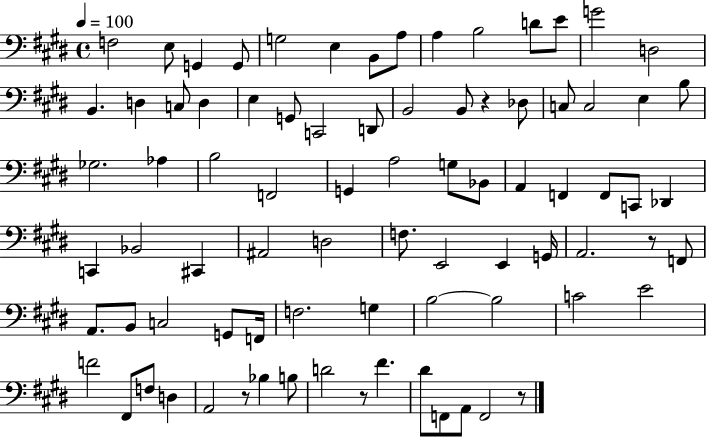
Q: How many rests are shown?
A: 5